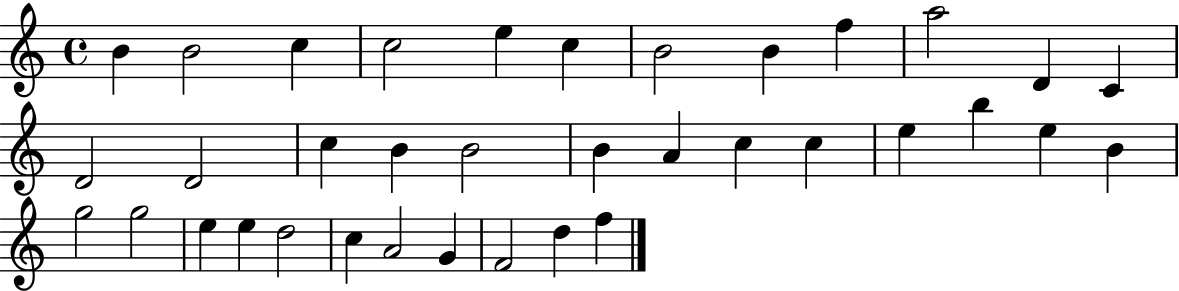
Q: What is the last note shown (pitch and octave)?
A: F5